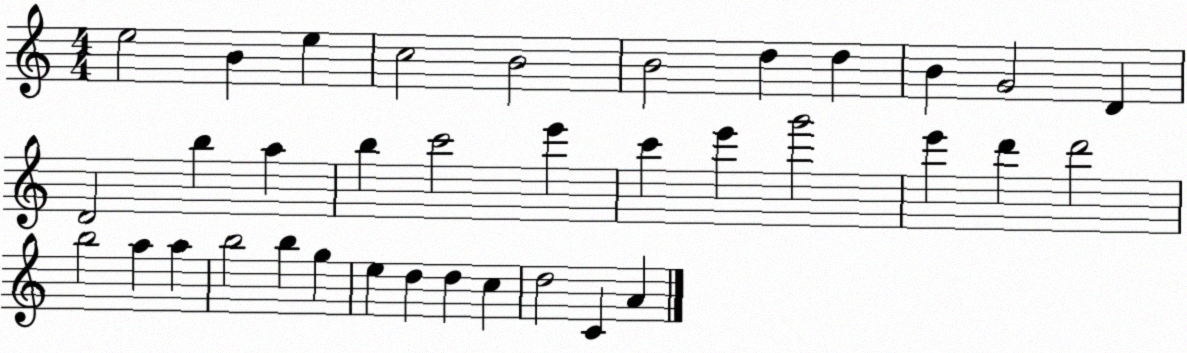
X:1
T:
M:4/4
L:1/8
K:C
e4 B2 e2 | c4 B4 | B4 d2 d2 | B2 G4 D2 |
D4 b2 a2 | b2 c'4 e'2 | c'2 e'2 g'4 | e'2 d'2 d'4 |
b4 a2 a2 | b4 b2 g2 | e2 d2 d2 c2 | d4 C2 A2 |]